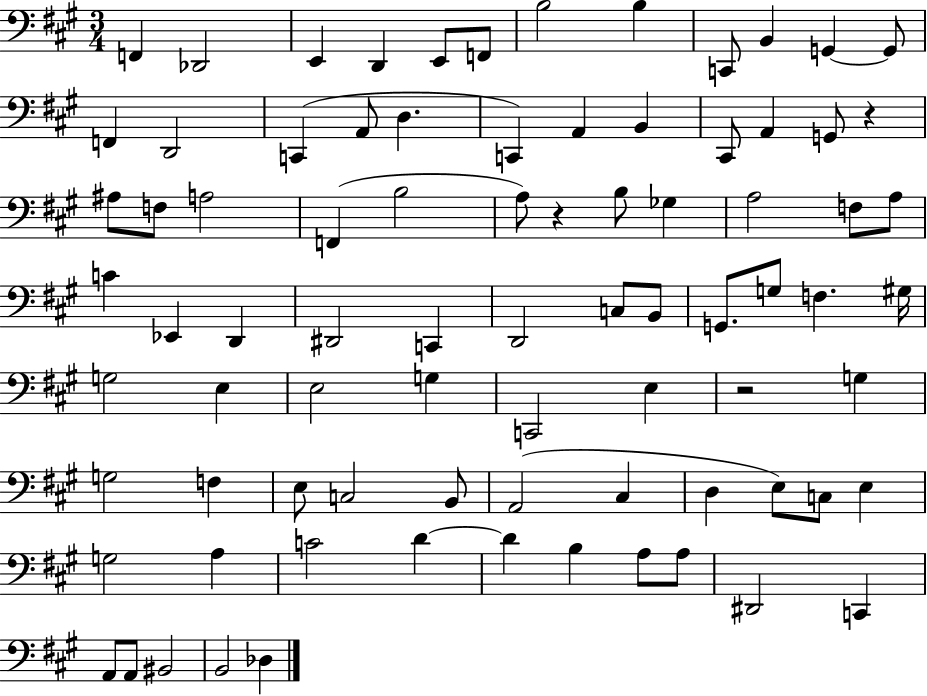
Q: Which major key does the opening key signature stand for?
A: A major